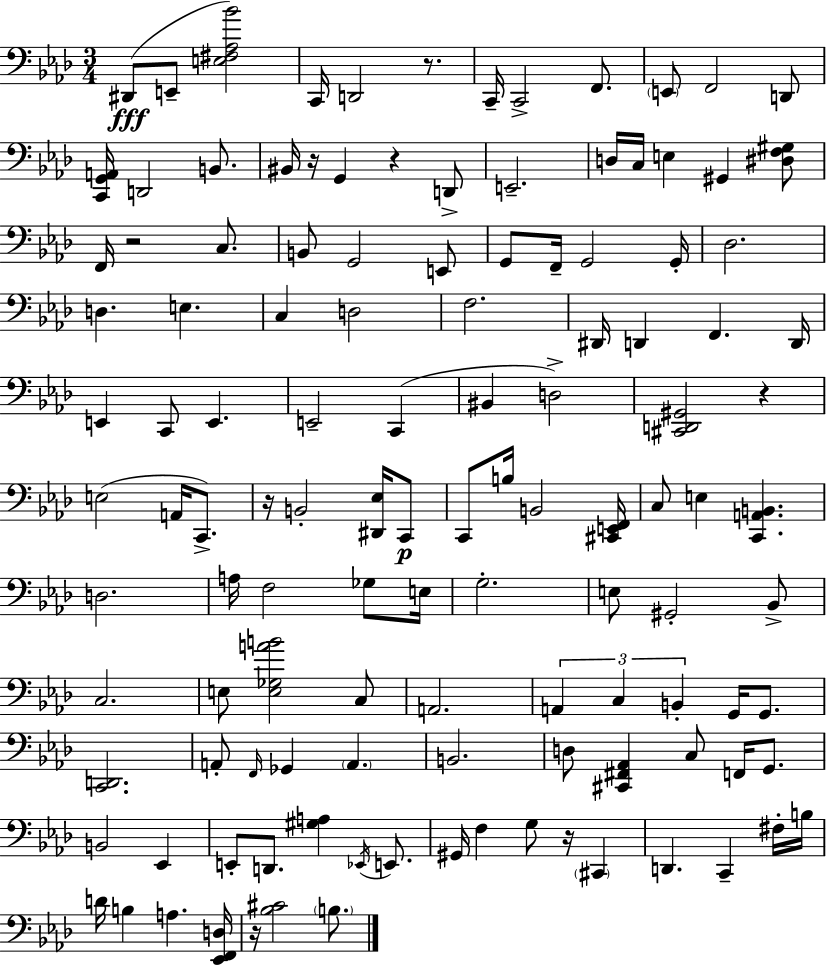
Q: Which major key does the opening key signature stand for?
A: Ab major